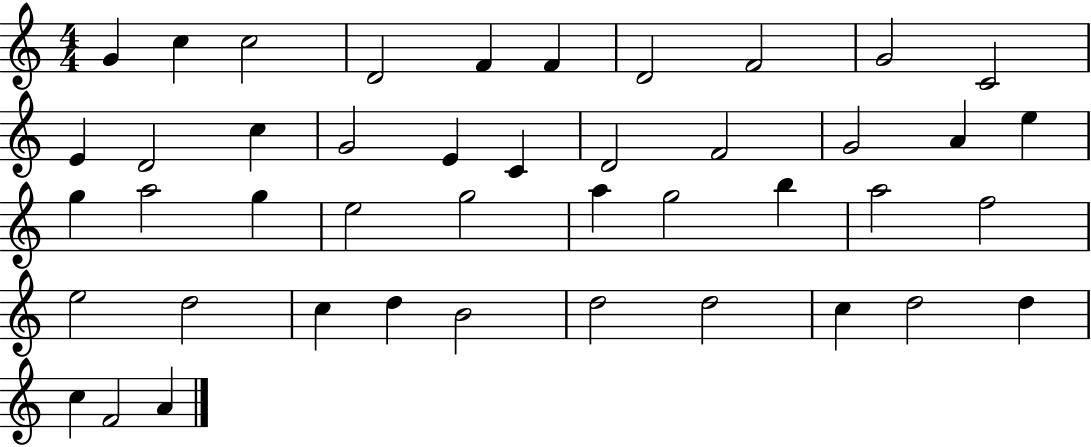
G4/q C5/q C5/h D4/h F4/q F4/q D4/h F4/h G4/h C4/h E4/q D4/h C5/q G4/h E4/q C4/q D4/h F4/h G4/h A4/q E5/q G5/q A5/h G5/q E5/h G5/h A5/q G5/h B5/q A5/h F5/h E5/h D5/h C5/q D5/q B4/h D5/h D5/h C5/q D5/h D5/q C5/q F4/h A4/q